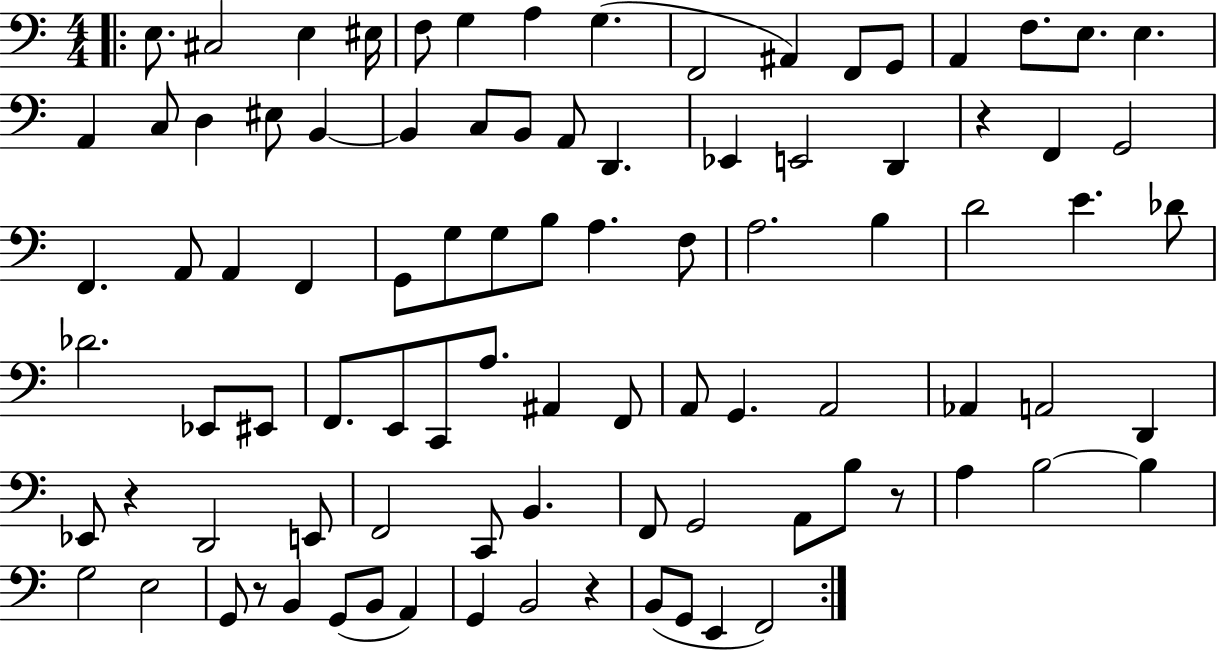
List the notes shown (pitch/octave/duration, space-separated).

E3/e. C#3/h E3/q E#3/s F3/e G3/q A3/q G3/q. F2/h A#2/q F2/e G2/e A2/q F3/e. E3/e. E3/q. A2/q C3/e D3/q E#3/e B2/q B2/q C3/e B2/e A2/e D2/q. Eb2/q E2/h D2/q R/q F2/q G2/h F2/q. A2/e A2/q F2/q G2/e G3/e G3/e B3/e A3/q. F3/e A3/h. B3/q D4/h E4/q. Db4/e Db4/h. Eb2/e E#2/e F2/e. E2/e C2/e A3/e. A#2/q F2/e A2/e G2/q. A2/h Ab2/q A2/h D2/q Eb2/e R/q D2/h E2/e F2/h C2/e B2/q. F2/e G2/h A2/e B3/e R/e A3/q B3/h B3/q G3/h E3/h G2/e R/e B2/q G2/e B2/e A2/q G2/q B2/h R/q B2/e G2/e E2/q F2/h